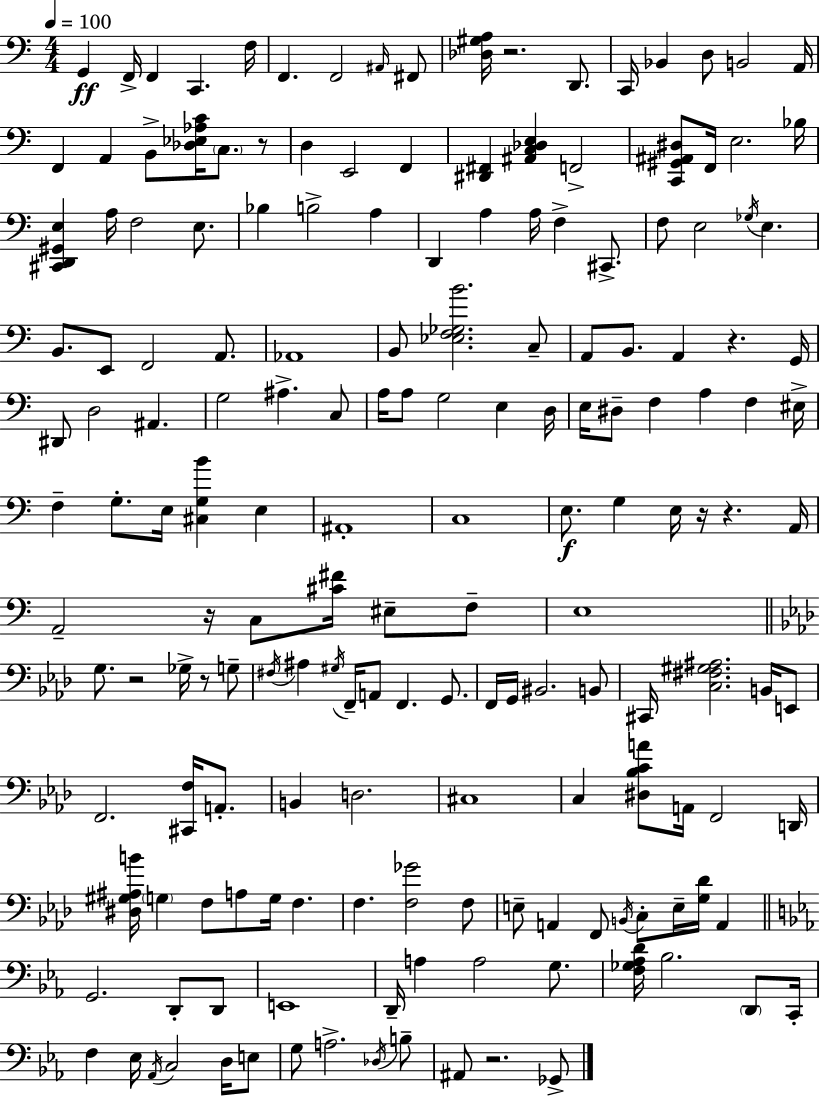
G2/q F2/s F2/q C2/q. F3/s F2/q. F2/h {A#2/s} F#2/e [Db3,G#3,A3]/s R/h. D2/e. C2/s Bb2/q D3/e B2/h A2/s F2/q A2/q B2/e [Db3,Eb3,Ab3,C4]/s C3/e. R/e D3/q E2/h F2/q [D#2,F#2]/q [A#2,C3,Db3,E3]/q F2/h [C2,G#2,A#2,D#3]/e F2/s E3/h. Bb3/s [C#2,D2,G#2,E3]/q A3/s F3/h E3/e. Bb3/q B3/h A3/q D2/q A3/q A3/s F3/q C#2/e. F3/e E3/h {Gb3/s} E3/q. B2/e. E2/e F2/h A2/e. Ab2/w B2/e [Eb3,F3,Gb3,B4]/h. C3/e A2/e B2/e. A2/q R/q. G2/s D#2/e D3/h A#2/q. G3/h A#3/q. C3/e A3/s A3/e G3/h E3/q D3/s E3/s D#3/e F3/q A3/q F3/q E#3/s F3/q G3/e. E3/s [C#3,G3,B4]/q E3/q A#2/w C3/w E3/e. G3/q E3/s R/s R/q. A2/s A2/h R/s C3/e [C#4,F#4]/s E#3/e F3/e E3/w G3/e. R/h Gb3/s R/e G3/e {F#3/s} A#3/q {G#3/s} F2/s A2/e F2/q. G2/e. F2/s G2/s B#2/h. B2/e C#2/s [C3,F#3,G#3,A#3]/h. B2/s E2/e F2/h. [C#2,F3]/s A2/e. B2/q D3/h. C#3/w C3/q [D#3,Bb3,C4,A4]/e A2/s F2/h D2/s [D#3,G#3,A#3,B4]/s G3/q F3/e A3/e G3/s F3/q. F3/q. [F3,Gb4]/h F3/e E3/e A2/q F2/e {B2/s} C3/e E3/s [G3,Db4]/s A2/q G2/h. D2/e D2/e E2/w D2/s A3/q A3/h G3/e. [F3,Gb3,Ab3,D4]/s Bb3/h. D2/e C2/s F3/q Eb3/s {Ab2/s} C3/h D3/s E3/e G3/e A3/h. {Db3/s} B3/e A#2/e R/h. Gb2/e